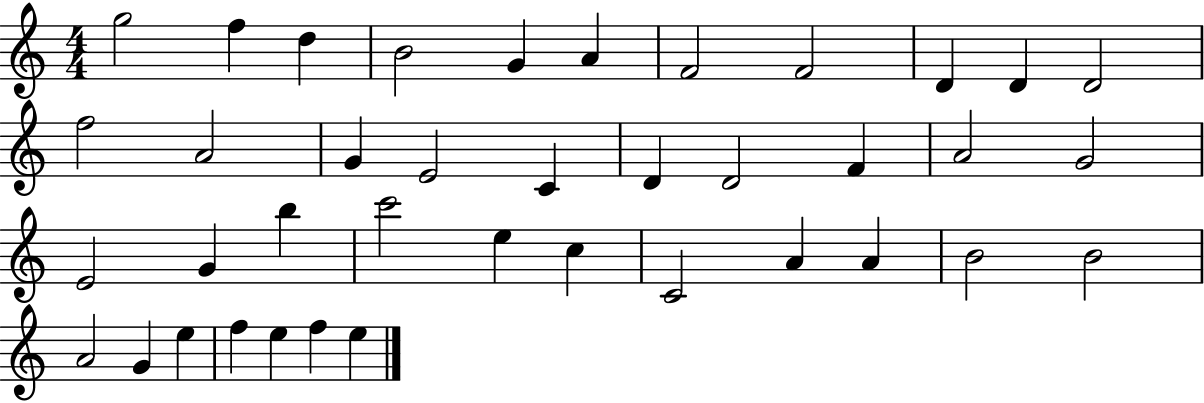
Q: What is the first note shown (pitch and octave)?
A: G5